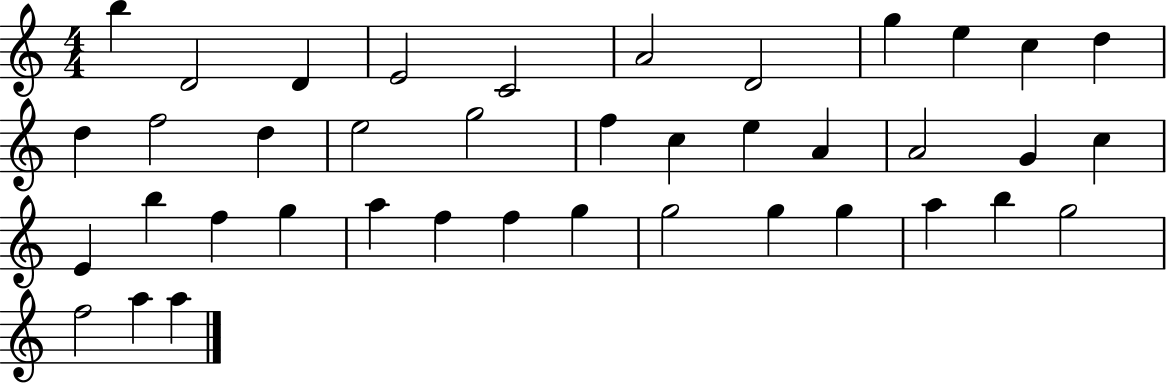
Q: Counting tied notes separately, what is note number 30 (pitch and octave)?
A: F5